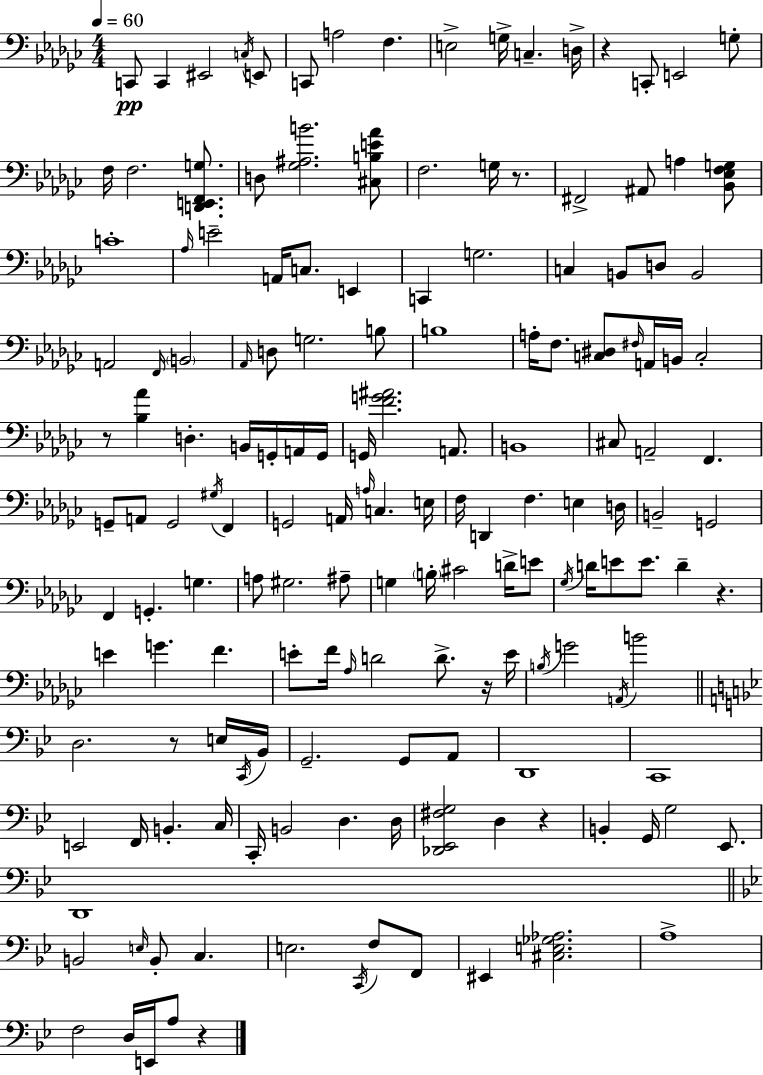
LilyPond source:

{
  \clef bass
  \numericTimeSignature
  \time 4/4
  \key ees \minor
  \tempo 4 = 60
  c,8\pp c,4 eis,2 \acciaccatura { c16 } e,8 | c,8 a2 f4. | e2-> g16-> c4.-- d16-> | r4 c,8-. e,2 g8-. | \break f16 f2. <d, e, f, g>8. | d8 <ges ais b'>2. <cis b e' aes'>8 | f2. g16 r8. | fis,2-> ais,8 a4 <bes, ees f g>8 | \break c'1-. | \grace { aes16 } e'2-- a,16 c8. e,4 | c,4 g2. | c4 b,8 d8 b,2 | \break a,2 \grace { f,16 } \parenthesize b,2 | \grace { aes,16 } d8 g2. b8 | b1 | a16-. f8. <c dis>8 \grace { fis16 } a,16 b,16 c2-. | \break r8 <bes aes'>4 d4.-. b,16 g,16-. a,16 g,16 | g,16 <f' g' ais'>2. a,8. | b,1 | cis8 a,2-- f,4. | \break g,8-- a,8 g,2 \acciaccatura { gis16 } f,4 | g,2 a,16 \grace { a16 } c4. e16 | f16 d,4 f4. e4 d16 | b,2-- g,2 | \break f,4 g,4.-. g4. | a8 gis2. ais8-- | g4 \parenthesize b16-. cis'2 d'16-> e'8 | \acciaccatura { ges16 } d'16 e'8 e'8. d'4-- r4. | \break e'4 g'4. f'4. | e'8-. f'16 \grace { aes16 } d'2 d'8.-> r16 e'16 | \acciaccatura { b16 } g'2 \acciaccatura { a,16 } b'2 | \bar "||" \break \key g \minor d2. r8 e16 \acciaccatura { c,16 } bes,16 | g,2.-- g,8 a,8 | d,1 | c,1 | \break e,2 f,16 b,4.-. c16 | c,16-. b,2 d4. d16 | <des, ees, fis g>2 d4 r4 | b,4-. g,16 g2 ees,8. | \break d,1 | \bar "||" \break \key bes \major b,2 \grace { e16 } b,8-. c4. | e2. \acciaccatura { c,16 } f8 f,8 | eis,4 <cis e ges aes>2. | a1-> | \break f2 d16 e,16 a8 r4 | \bar "|."
}